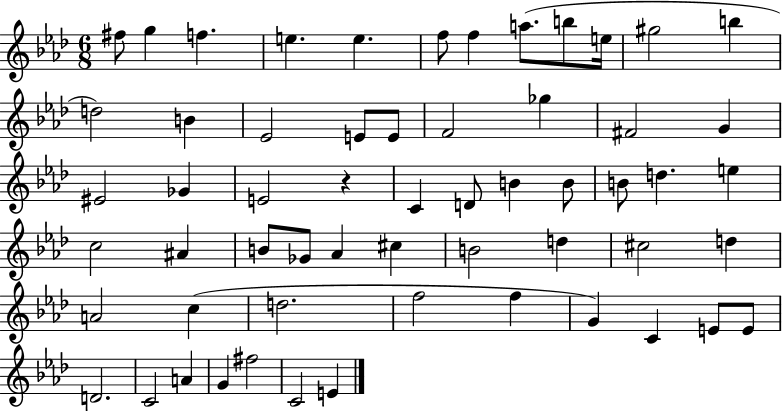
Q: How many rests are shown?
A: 1